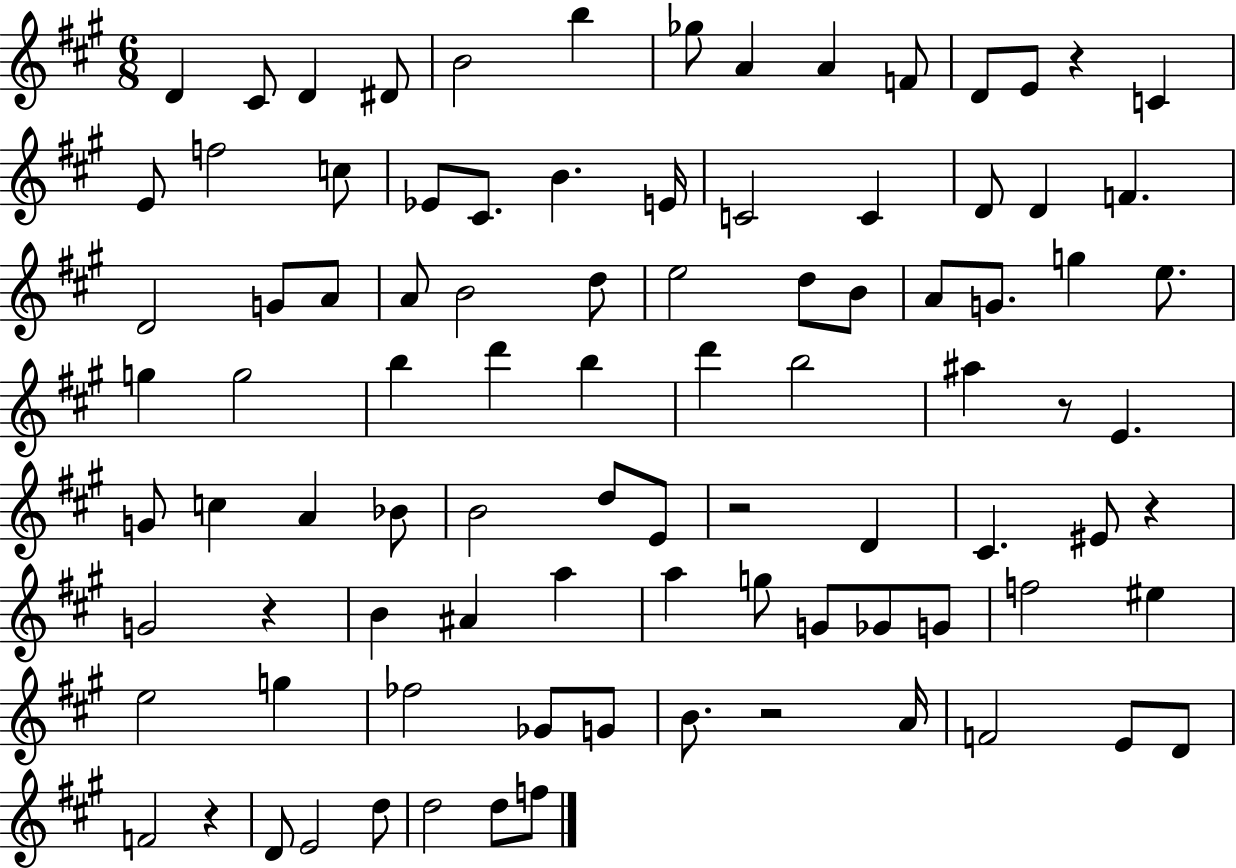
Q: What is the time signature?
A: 6/8